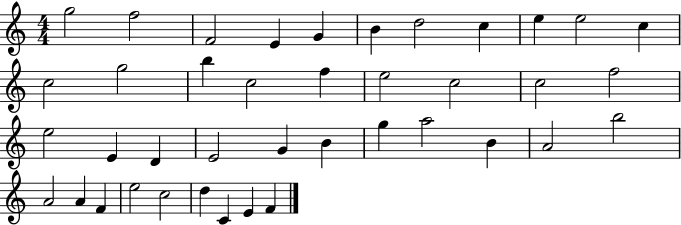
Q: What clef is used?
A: treble